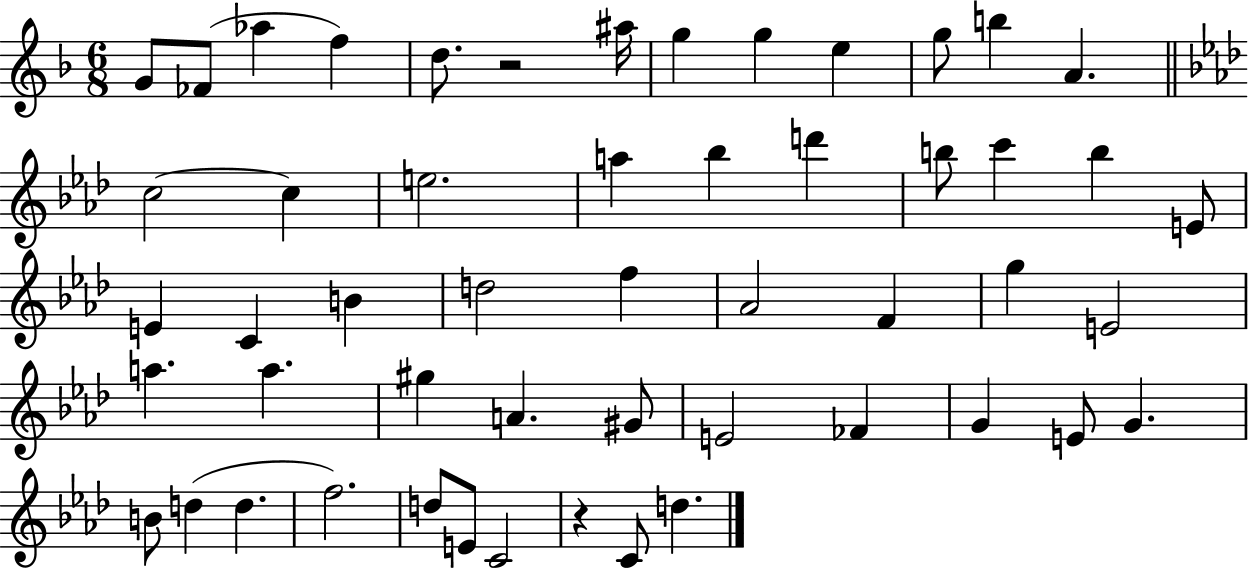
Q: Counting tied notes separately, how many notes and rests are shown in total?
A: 52